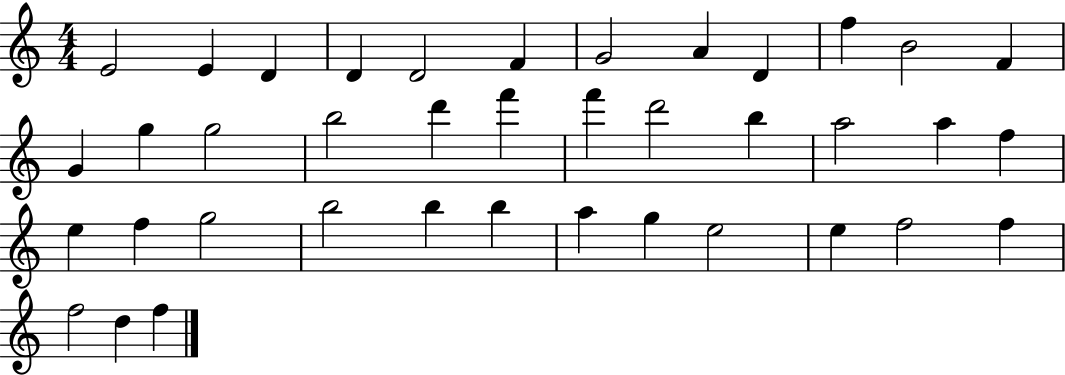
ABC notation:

X:1
T:
M:4/4
L:1/8
K:C
E4 E2 D2 | D2 D4 F2 | G4 A2 D2 | f2 B4 F2 |
G2 g2 g4 | b4 d'2 f'2 | f'2 d'4 b2 | a4 a2 f2 |
e2 f2 g4 | b4 b2 b2 | a2 g2 e4 | e2 f4 f2 |
f4 d2 f2 |]